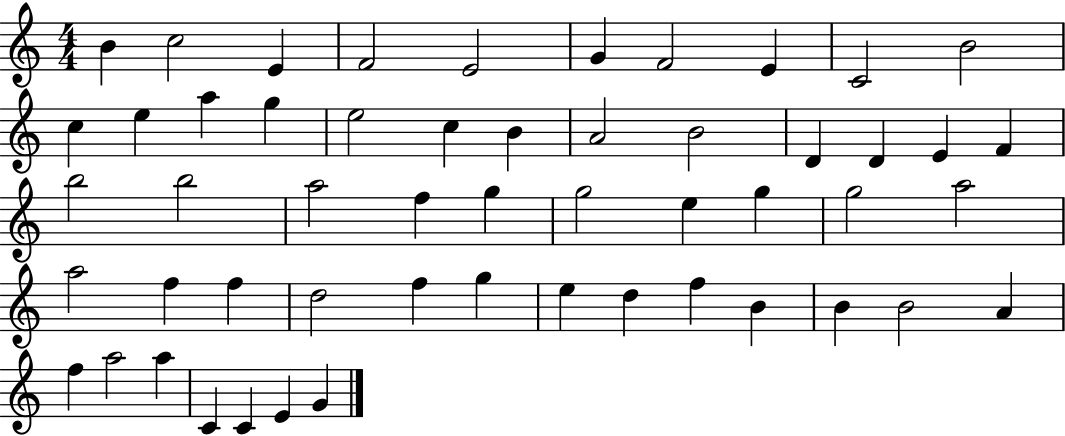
X:1
T:
M:4/4
L:1/8
K:C
B2 c4 E2 | F4 E4 | G2 F4 E2 | C4 B4 |
c2 e2 a2 g2 | e4 c2 B2 | A4 B4 | D2 D2 E2 F2 |
b4 b4 | a4 f2 g2 | g4 e2 g2 | g4 a4 |
a4 f2 f2 | d4 f2 g2 | e2 d2 f2 B2 | B2 B4 A2 |
f2 a4 a2 | C2 C2 E2 G2 |]